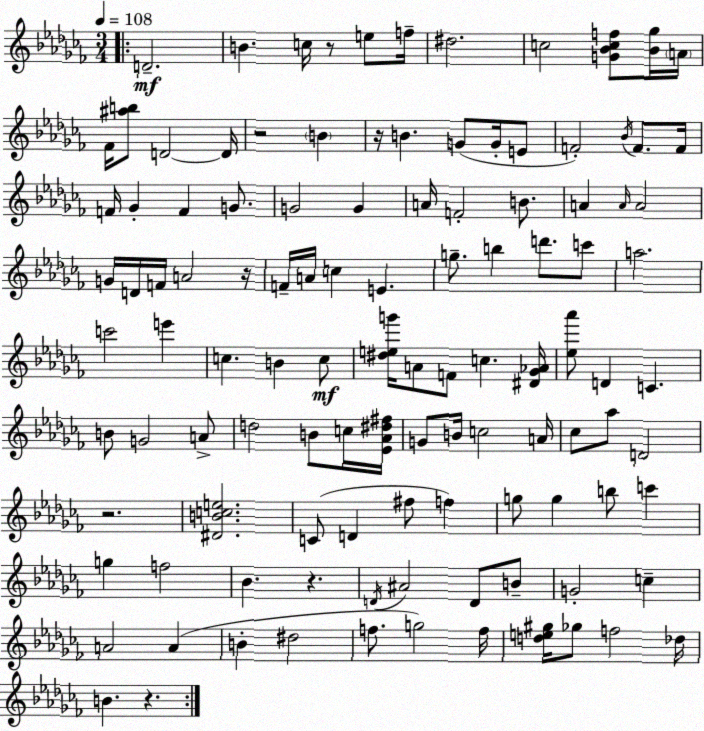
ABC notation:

X:1
T:
M:3/4
L:1/8
Q:1/4=108
K:Abm
|: !mf!!tenuto!=D6 | =B3 =c/2 z =e !tenuto!=f/2 | ^d6 | =c4 [=GB=c=f] [B_g]/2 =A/2 |
F/2 [^a=b] =D4- =D/2 | z4 =B2 | z/2 =B3 (=G .=G/2 =E | .=F4) {/B/2} =F3/2 =F/2 |
=F/2 .G2 =F2 =G3/2 | =G4 =G2 | =A/2 .=F4 =B3/2 | =A2 {=A/2} =A4 |
=G/2 =D/2 =F/2 =A4 z/2 | !tenuto!=F/2 =A/2 =c2 =E3 | !tenuto!=g3/2 =b2 =d'3/2 =c' | =a6 |
=c'4 =e'2 | =c3 =B2 !mf!=c | [^d=e=g']/2 =A =F =c3 [^D_G_A]/2 | [ea'] =D2 =C3 |
=B =G4 !accent!=A | =d4 =B =c/2 [EA^d^f]/2 | =G =B/2 =c4 =A/2 | c a =D4 |
z6 | [^D=B=c=e]6 | (=C =D2 ^f =f2) | =g =g2 =b =c'2 |
=g2 =f4 | B3 z3 | {/=D/2} ^A4 =D !tenuto!=B | .=G4 !tenuto!=c2 |
=A4 (=A2 | .=B2 ^d4 | =f3/2 =g4) =f/2 | [=d=e^g]/2 _g =f4 _d/2 |
=B3 z3 :|